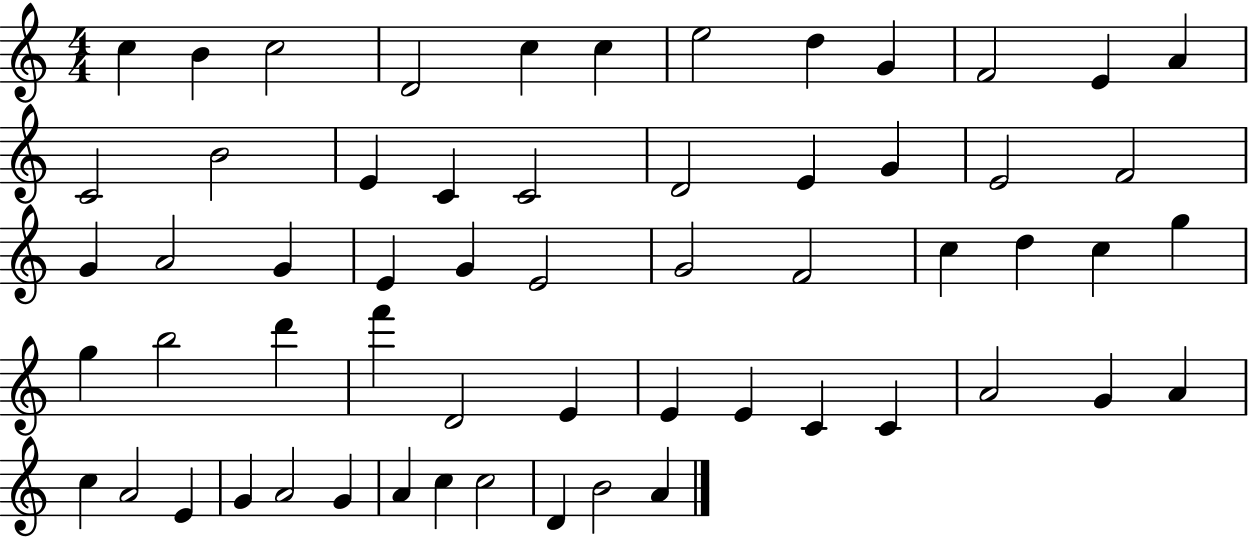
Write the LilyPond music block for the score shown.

{
  \clef treble
  \numericTimeSignature
  \time 4/4
  \key c \major
  c''4 b'4 c''2 | d'2 c''4 c''4 | e''2 d''4 g'4 | f'2 e'4 a'4 | \break c'2 b'2 | e'4 c'4 c'2 | d'2 e'4 g'4 | e'2 f'2 | \break g'4 a'2 g'4 | e'4 g'4 e'2 | g'2 f'2 | c''4 d''4 c''4 g''4 | \break g''4 b''2 d'''4 | f'''4 d'2 e'4 | e'4 e'4 c'4 c'4 | a'2 g'4 a'4 | \break c''4 a'2 e'4 | g'4 a'2 g'4 | a'4 c''4 c''2 | d'4 b'2 a'4 | \break \bar "|."
}